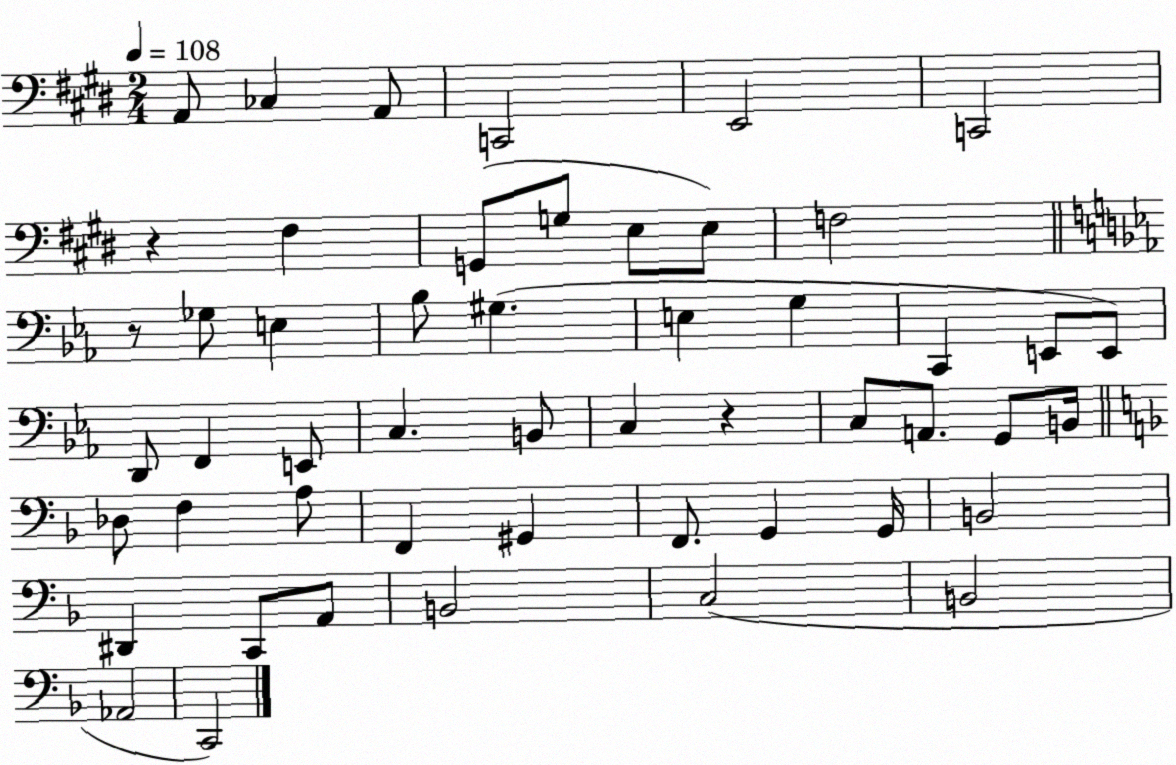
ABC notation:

X:1
T:
M:2/4
L:1/8
Q:1/4=108
K:E clef=bass
A,, _C,2 A,, | =C,,4 | E,,4 | =C,,4 |
z2 F,2 | (=G,, =G, E, E,) | =F,4 ||
K:Cm clef=bass
z _G, =E,2 | B, (^G,3 | =E,2 G,2 | C,,2 =E,, =E,,) |
D,, F,,2 =E,, | C,3 =B,, | C,2 z2 | C, =A,,3/2 G,, =B,,/2 ||
K:Dm clef=bass
_D, F,2 A, | F,,2 ^G,,2 | F,,3/2 G,,2 G,,/2 | =B,,4 |
^D,,2 C,, A,, | =B,,4 | (C,4 | =B,,4 |
_A,,4 | C,,4) |]